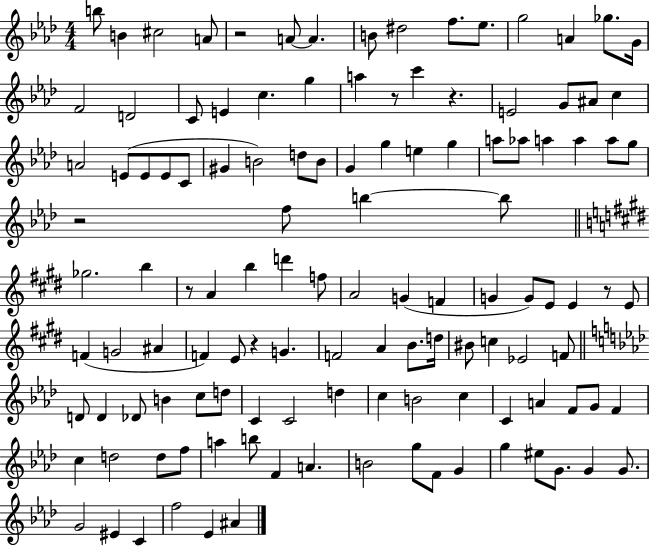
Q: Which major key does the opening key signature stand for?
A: Ab major